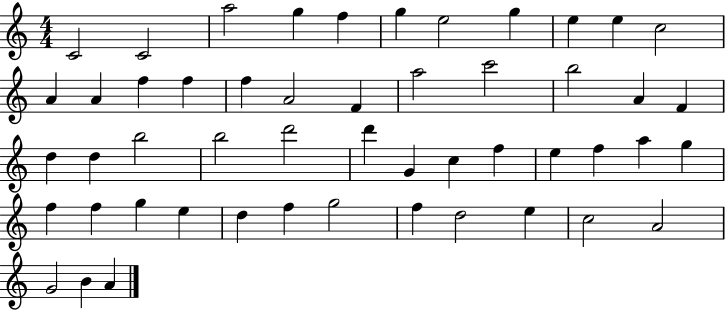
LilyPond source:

{
  \clef treble
  \numericTimeSignature
  \time 4/4
  \key c \major
  c'2 c'2 | a''2 g''4 f''4 | g''4 e''2 g''4 | e''4 e''4 c''2 | \break a'4 a'4 f''4 f''4 | f''4 a'2 f'4 | a''2 c'''2 | b''2 a'4 f'4 | \break d''4 d''4 b''2 | b''2 d'''2 | d'''4 g'4 c''4 f''4 | e''4 f''4 a''4 g''4 | \break f''4 f''4 g''4 e''4 | d''4 f''4 g''2 | f''4 d''2 e''4 | c''2 a'2 | \break g'2 b'4 a'4 | \bar "|."
}